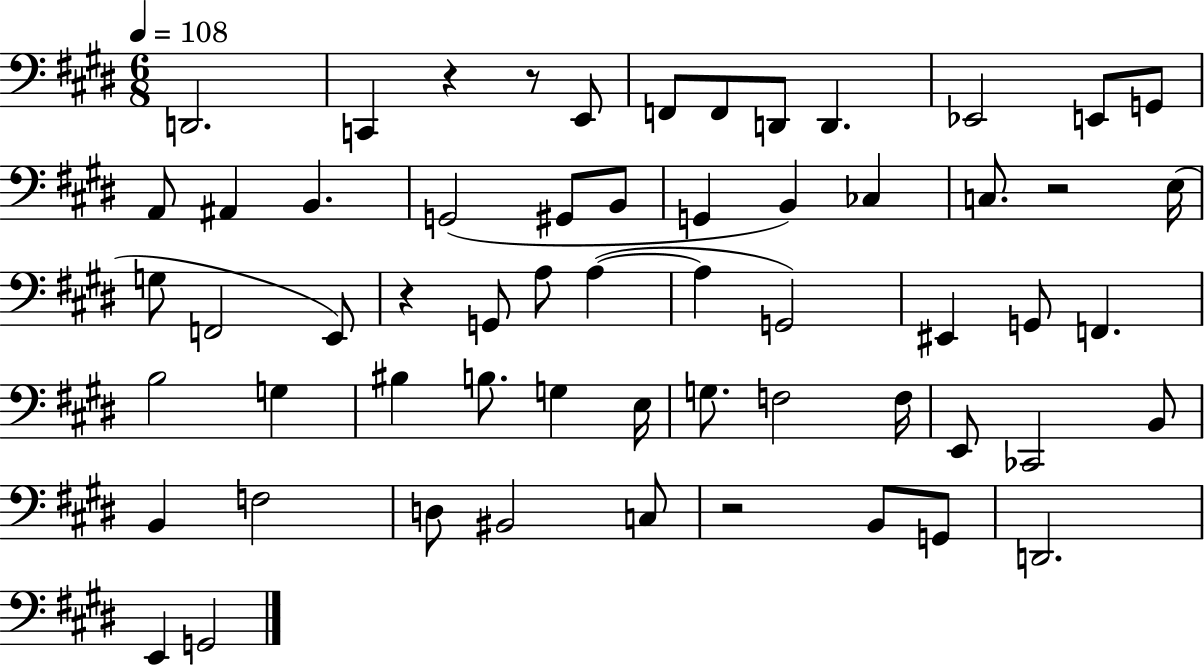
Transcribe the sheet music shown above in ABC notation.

X:1
T:
M:6/8
L:1/8
Q:1/4=108
K:E clef=bass
=D,,6 | =C,,2 z2 z E,, | =F,, =F,, =D,, =D,,3 | _E,,4 =E,, =G,, |
A,, ^A,,2 B,,3 | (=G,,4 ^G,, B,, | =G,,2 B,,2) _C,2 | =C,3/2 z4 (E,/2 |
=G, =F,,4 E,,) | z2 =G,, A, (A,2- | A,2 =G,,4) | ^E,,2 =G,, =F,,3 |
B,4 =G,2 | ^B,2 =B,3/2 =G,2 E,/2 | =G,3/2 =F,4 =F,/2 | E,, _C,,4 B,, |
B,,2 =F,4 | =D, ^B,,4 =C, | z4 B,, =G,, | =D,,6 |
E,,2 =G,,4 |]